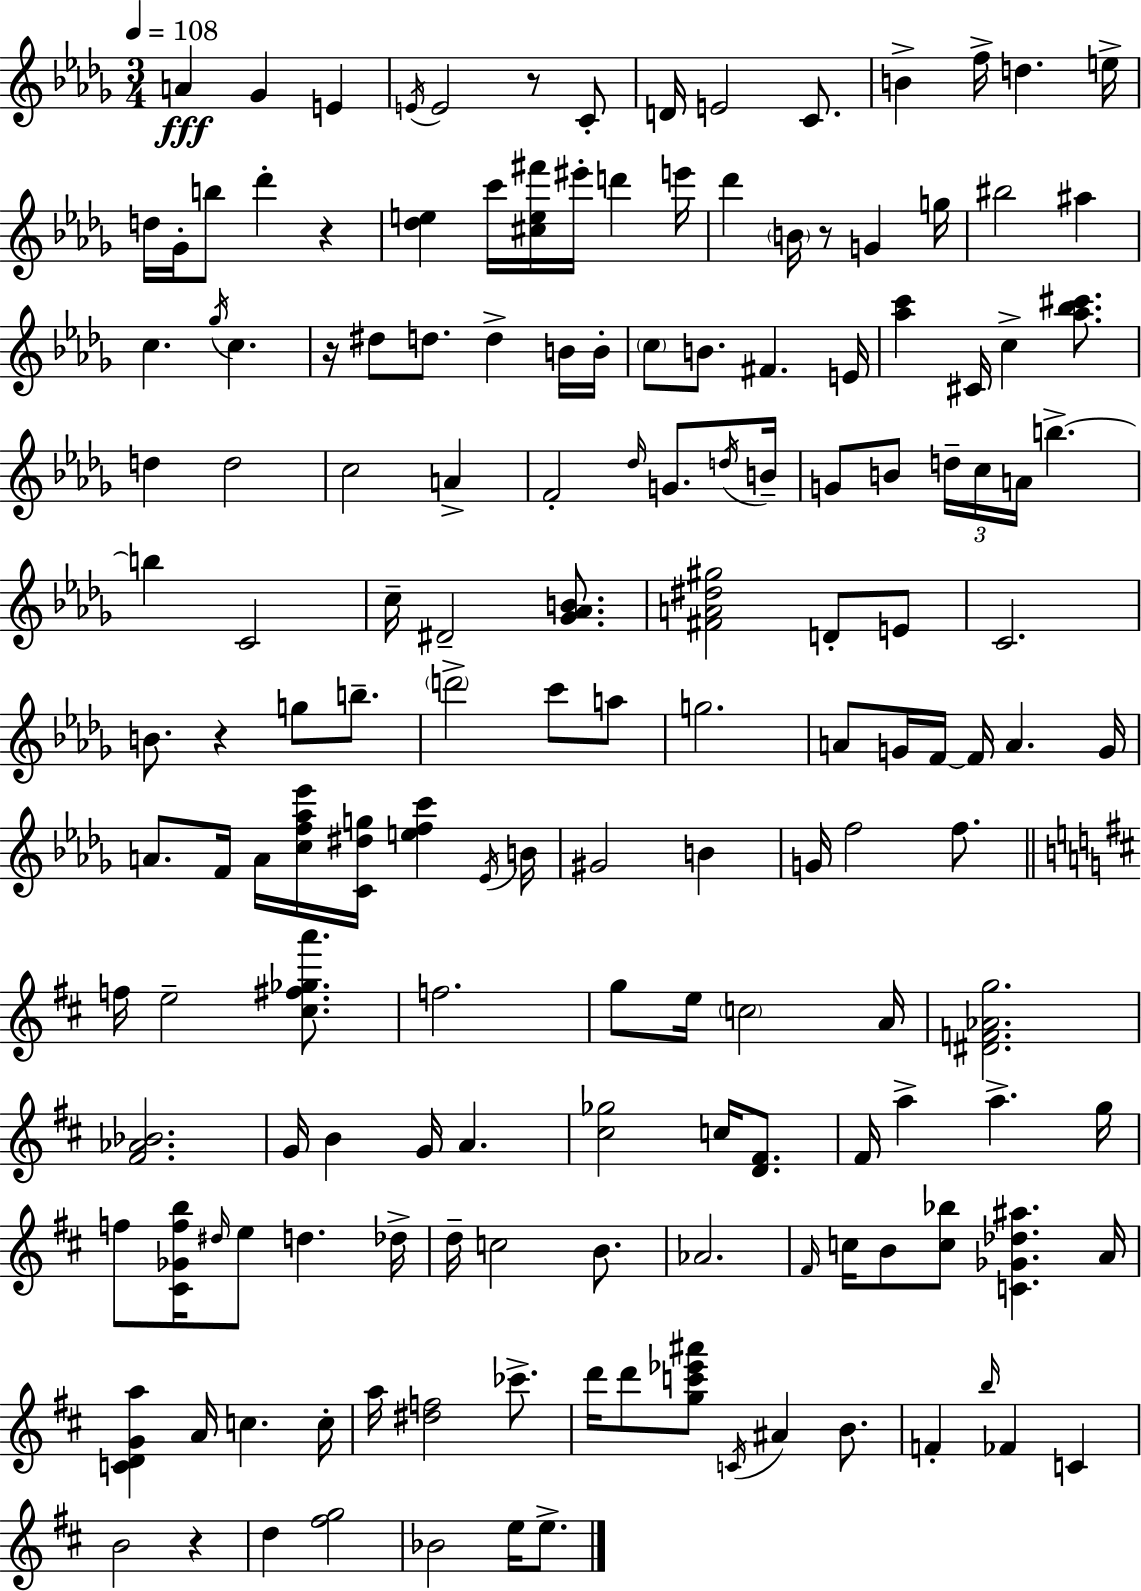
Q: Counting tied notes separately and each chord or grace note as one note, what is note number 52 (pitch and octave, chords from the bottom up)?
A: G4